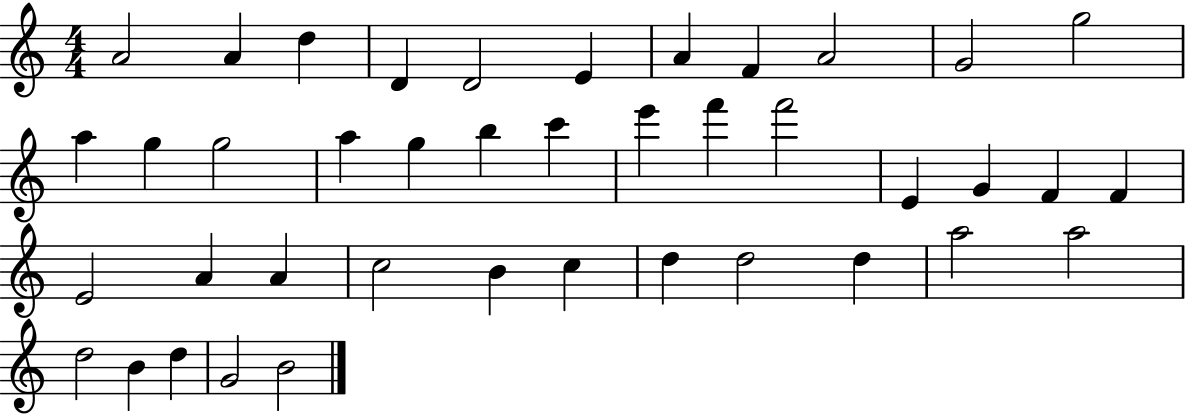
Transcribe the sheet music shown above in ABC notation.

X:1
T:
M:4/4
L:1/8
K:C
A4 A2 d2 | D2 D4 E2 | A2 F2 A4 | G4 g4 |
a2 g2 g4 | a2 g2 b2 c'2 | e'2 f'2 f'4 | E2 G2 F2 F2 |
E4 A2 A2 | c4 B2 c2 | d2 d4 d2 | a4 a4 |
d4 B2 d2 | G4 B4 |]